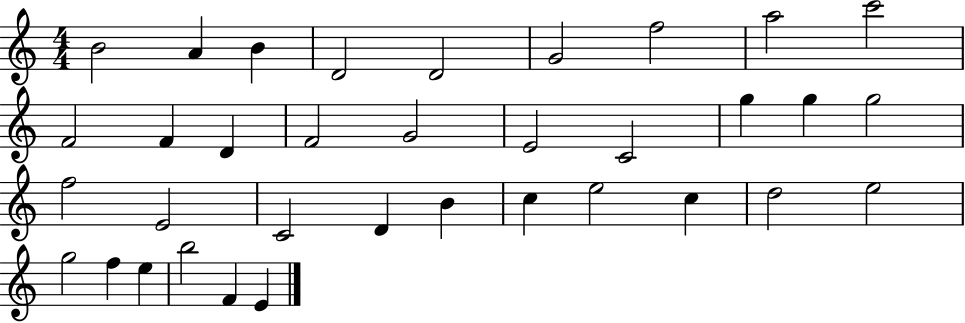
{
  \clef treble
  \numericTimeSignature
  \time 4/4
  \key c \major
  b'2 a'4 b'4 | d'2 d'2 | g'2 f''2 | a''2 c'''2 | \break f'2 f'4 d'4 | f'2 g'2 | e'2 c'2 | g''4 g''4 g''2 | \break f''2 e'2 | c'2 d'4 b'4 | c''4 e''2 c''4 | d''2 e''2 | \break g''2 f''4 e''4 | b''2 f'4 e'4 | \bar "|."
}